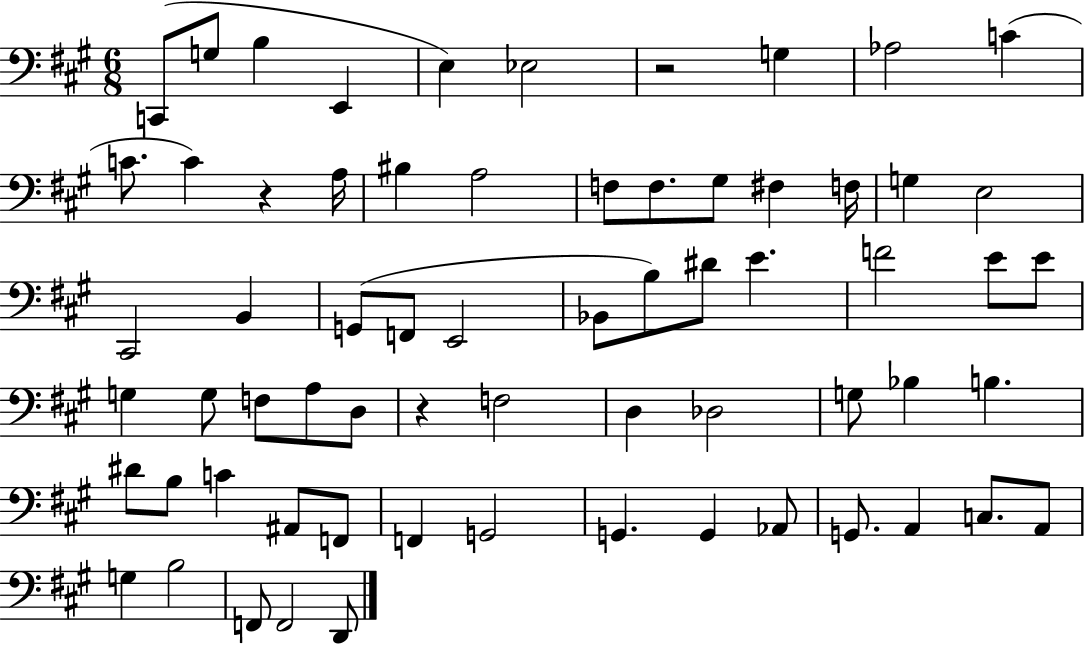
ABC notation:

X:1
T:
M:6/8
L:1/8
K:A clef=bass
(=C,, =G, B,2 E,,2 | E,2) _E,4 | z4 =G,2 | _A,4 (=C2 |
=C3/2 =C2) z2 A,/2 | ^B,2 A,4 | =F, =F,3/2 G, ^F,2 =F,/2 | =G,2 E,4 |
C,,4 B,,2 | (=G,, =F,, E,,4 | _B,, =B,) ^D E3 | =F4 E E |
=G,2 =G, =F, A, D, | z2 =F,4 | D,2 _D,4 | =G, _B,2 =B,3 |
^D B, =C2 ^A,, =F,, | =F,,2 =G,,4 | =G,,3 =G,,2 _A,, | =G,,3/2 A,,2 =C,3/2 A,, |
=G,2 B,4 | =F,, =F,,4 D,, |]